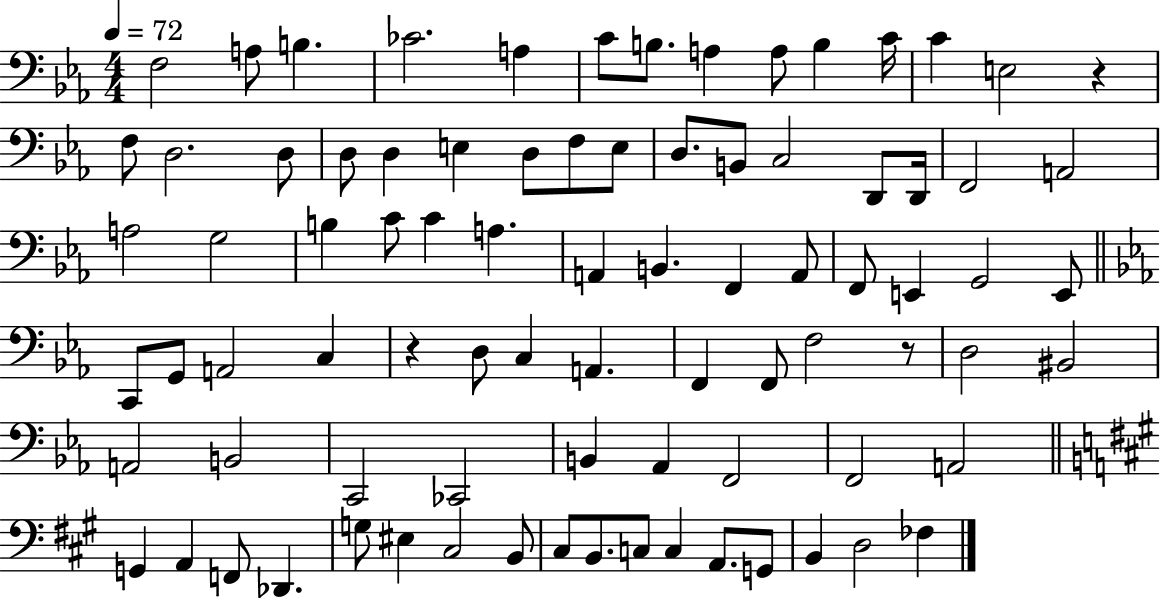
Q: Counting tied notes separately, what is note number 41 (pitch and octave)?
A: E2